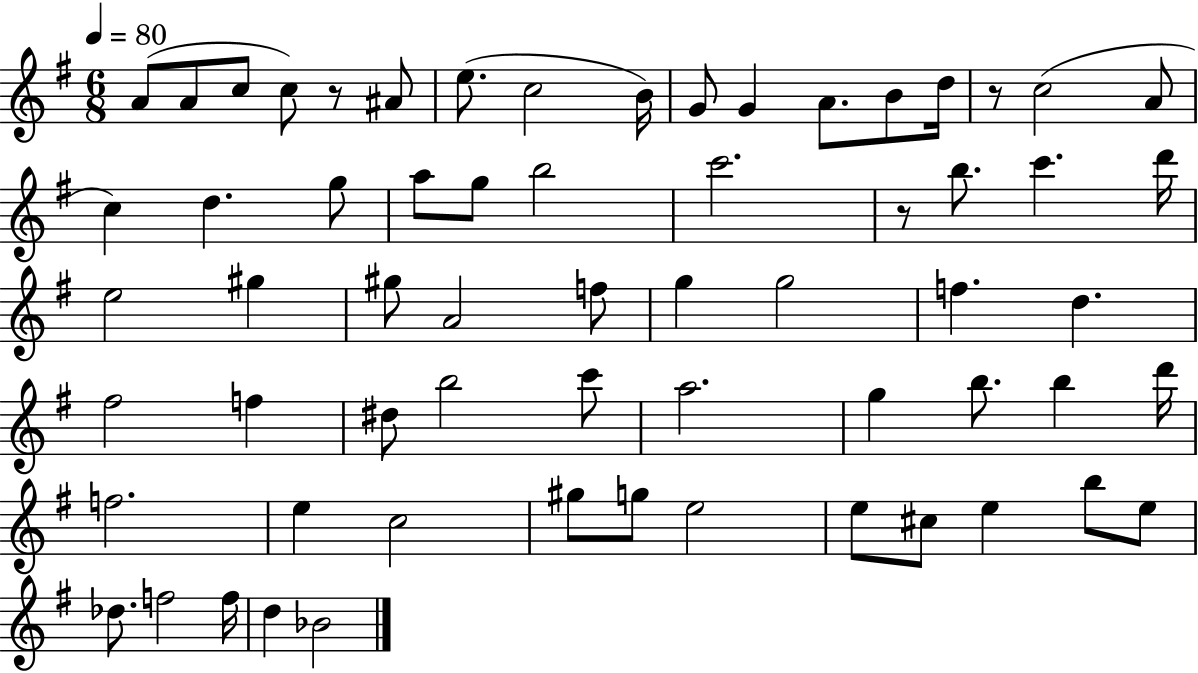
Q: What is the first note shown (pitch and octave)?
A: A4